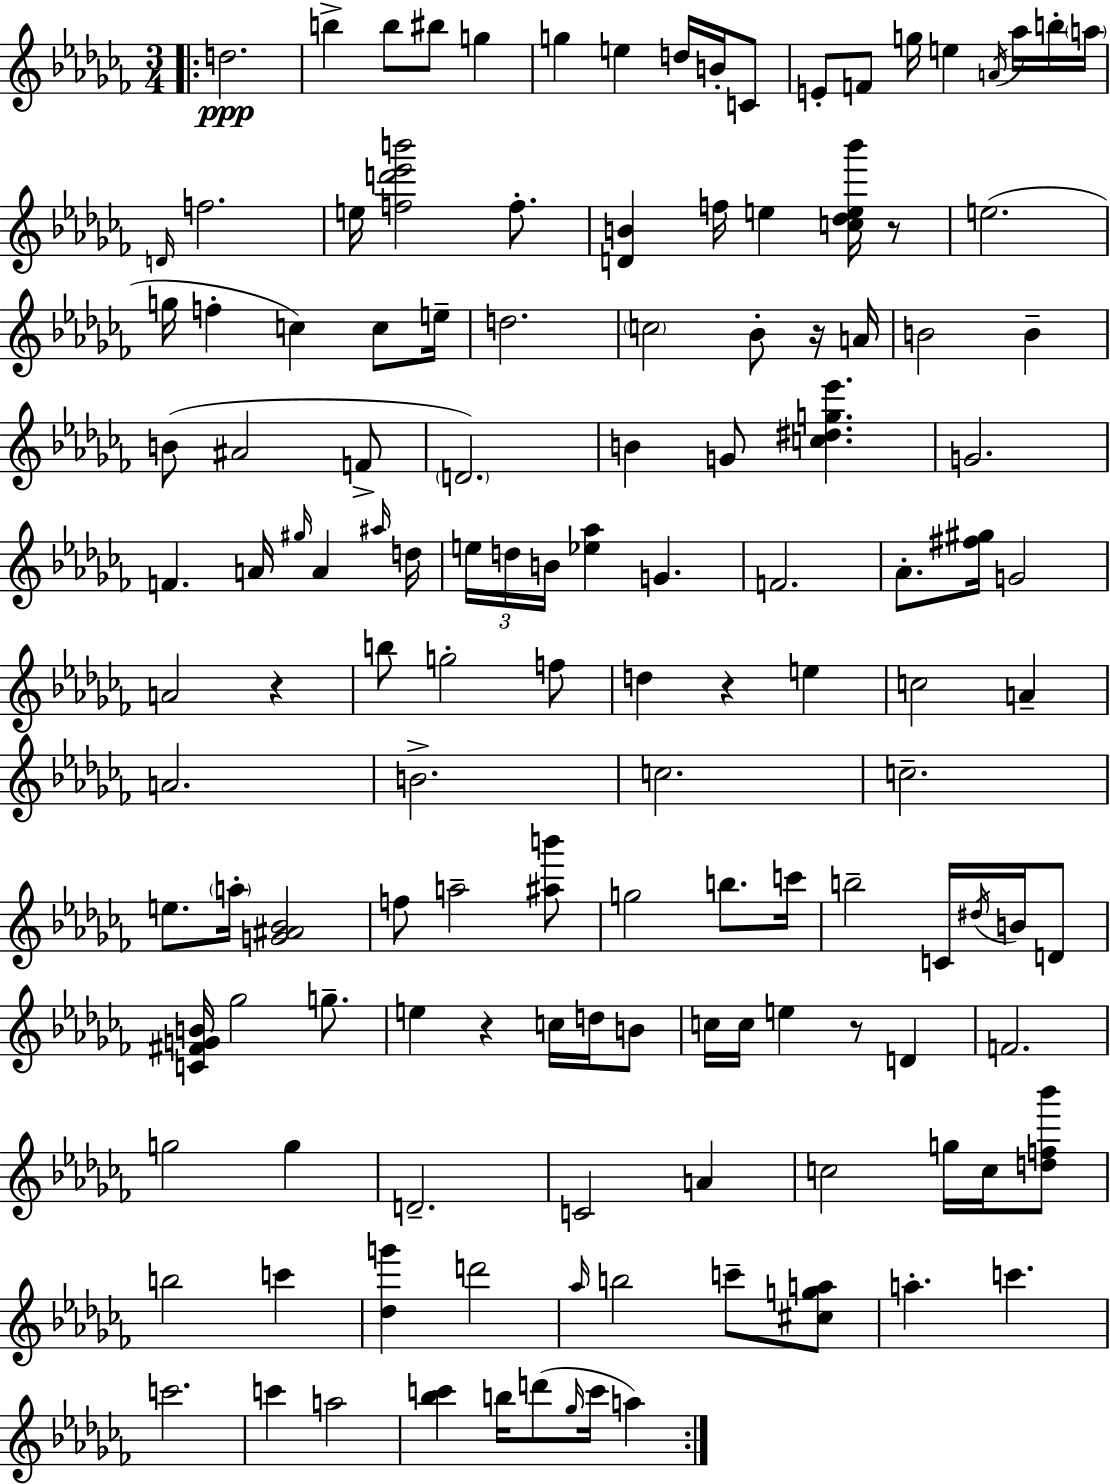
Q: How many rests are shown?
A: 6